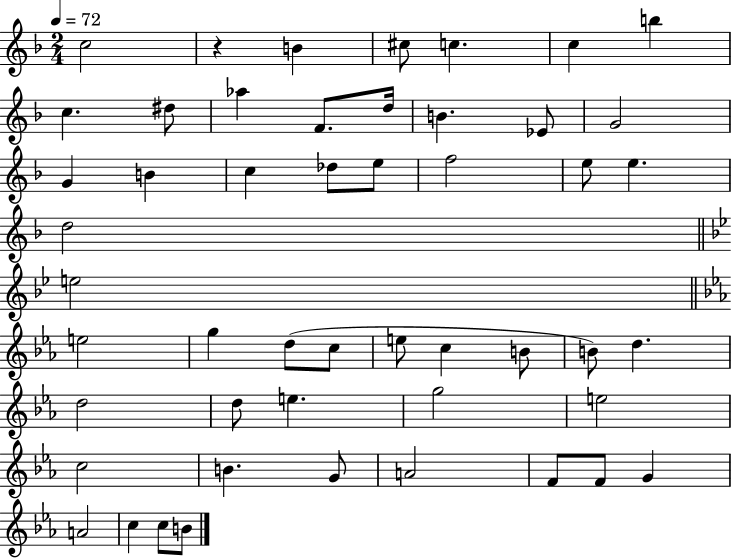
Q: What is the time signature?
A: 2/4